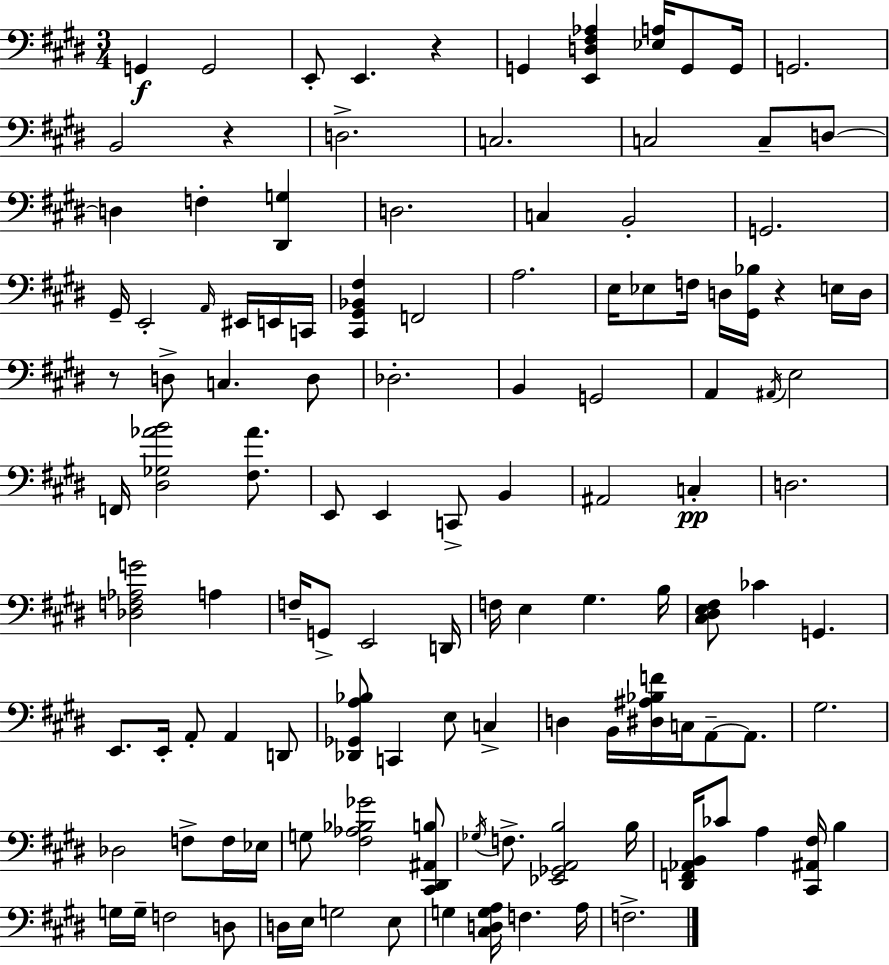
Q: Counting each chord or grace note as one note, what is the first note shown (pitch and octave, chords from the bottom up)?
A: G2